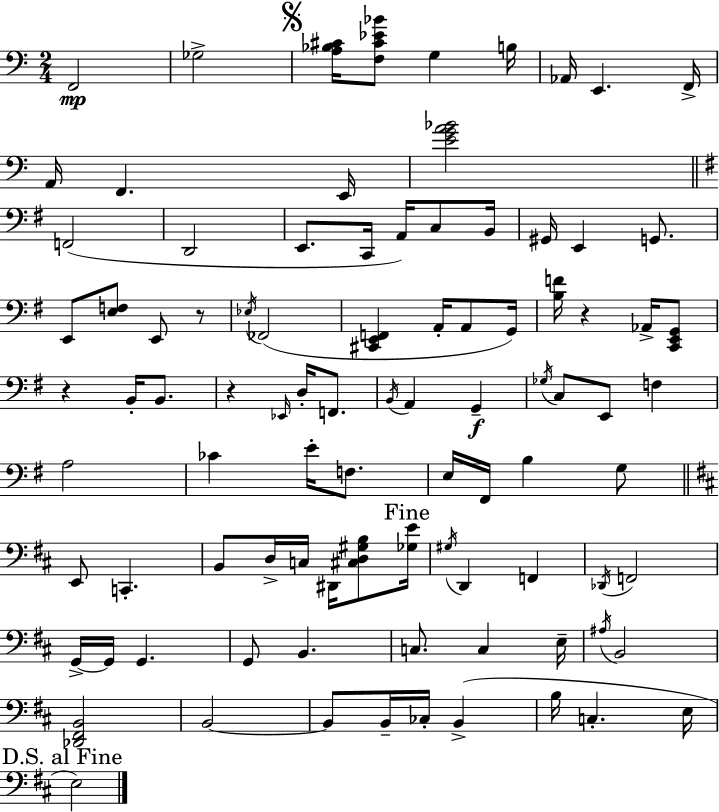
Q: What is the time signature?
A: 2/4